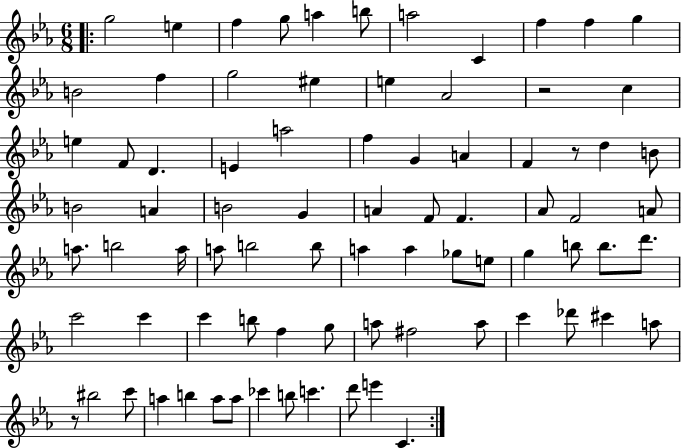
{
  \clef treble
  \numericTimeSignature
  \time 6/8
  \key ees \major
  \repeat volta 2 { \bar ".|:" g''2 e''4 | f''4 g''8 a''4 b''8 | a''2 c'4 | f''4 f''4 g''4 | \break b'2 f''4 | g''2 eis''4 | e''4 aes'2 | r2 c''4 | \break e''4 f'8 d'4. | e'4 a''2 | f''4 g'4 a'4 | f'4 r8 d''4 b'8 | \break b'2 a'4 | b'2 g'4 | a'4 f'8 f'4. | aes'8 f'2 a'8 | \break a''8. b''2 a''16 | a''8 b''2 b''8 | a''4 a''4 ges''8 e''8 | g''4 b''8 b''8. d'''8. | \break c'''2 c'''4 | c'''4 b''8 f''4 g''8 | a''8 fis''2 a''8 | c'''4 des'''8 cis'''4 a''8 | \break r8 bis''2 c'''8 | a''4 b''4 a''8 a''8 | ces'''4 b''8 c'''4. | d'''8 e'''4 c'4. | \break }
}